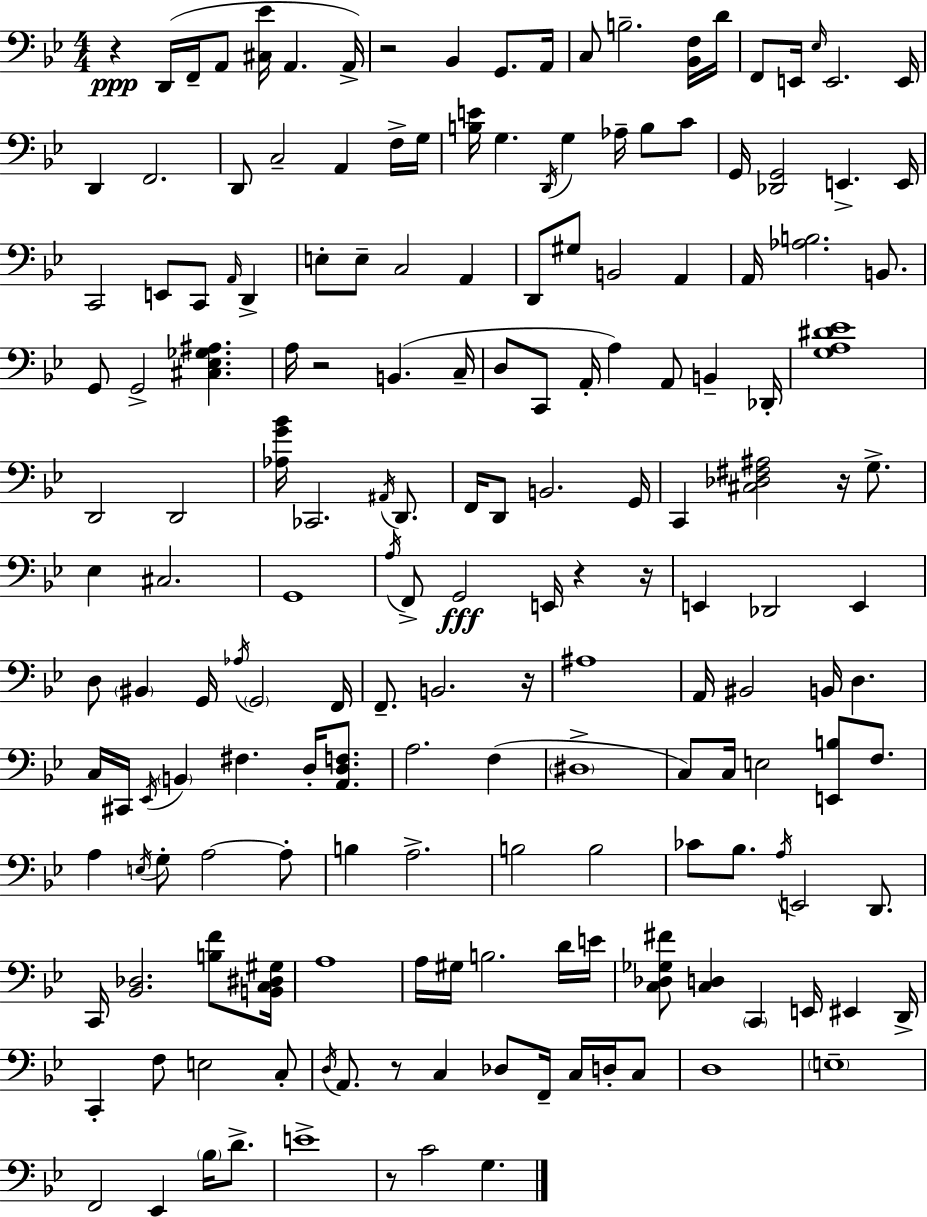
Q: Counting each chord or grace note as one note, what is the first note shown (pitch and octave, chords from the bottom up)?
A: D2